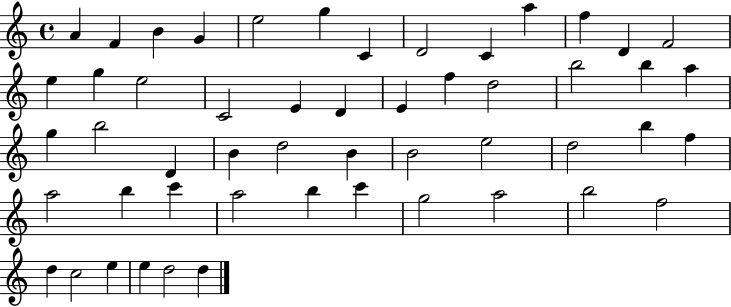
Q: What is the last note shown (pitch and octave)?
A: D5